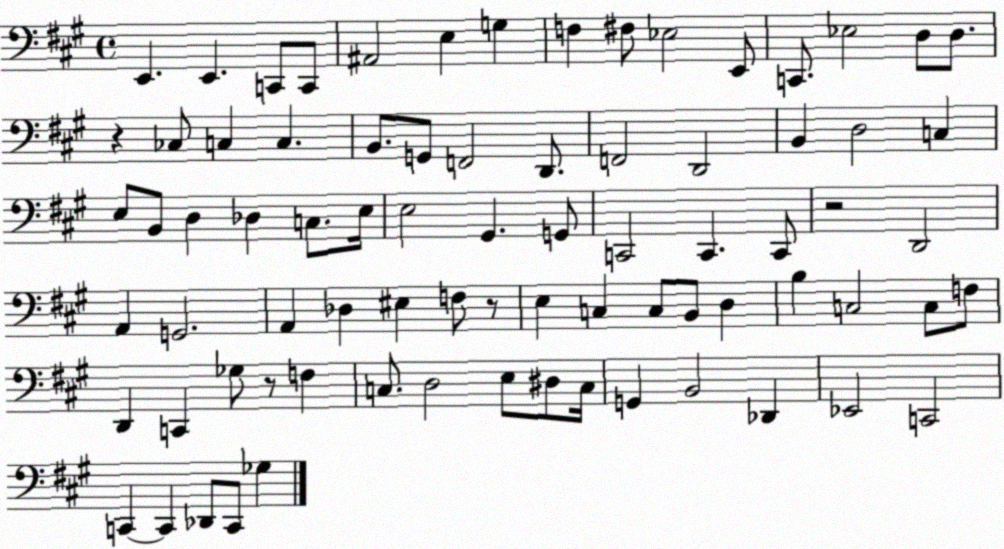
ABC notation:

X:1
T:
M:C
L:1/8
K:A clef=bass
E,,3 E,,3 =C,, =C,, | ^A,,4 E,2 =G,2 | =F,2 ^F, _E,4 =E,, | =C,,3/2 _E,4 D, D,3/2 |
z2 _C, =C,2 =C,3 | B,,3/2 =G,, =F,,4 D,,3/2 | =F,,4 D,,4 | B,,2 D,4 =C,2 |
E, B,, D,2 _D,2 =C,3/2 E,/2 | E,4 G,,3 =G,, | =C,,4 =C,,3 =C,, | z4 D,,4 |
A,,2 =G,,6 | A,,2 _D,2 ^E,2 =F, z | E,2 =C,2 =C, B,, D,2 | B,2 =C,4 =C, =F, |
D,,2 =C,,2 _G, z =F,2 | =C,3/2 D,4 E, ^D, =C,/2 | =G,,2 B,,4 _D,,2 | _E,,4 =C,,4 |
=C,,2- =C,,2 _D,, =C,, _G,2 |]